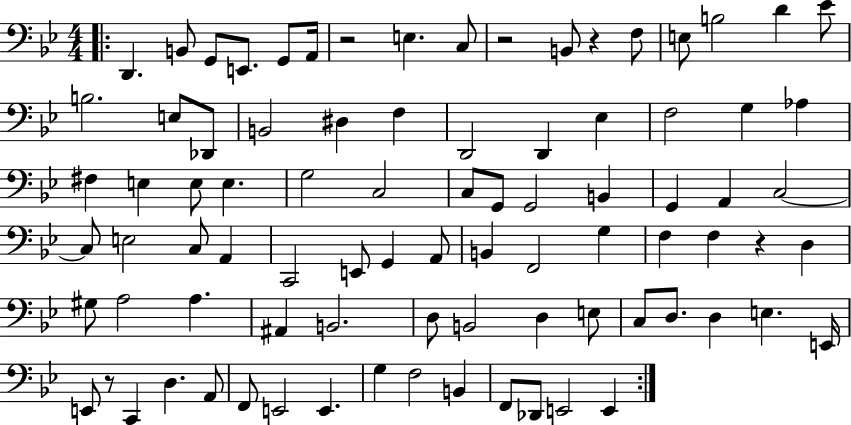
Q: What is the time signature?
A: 4/4